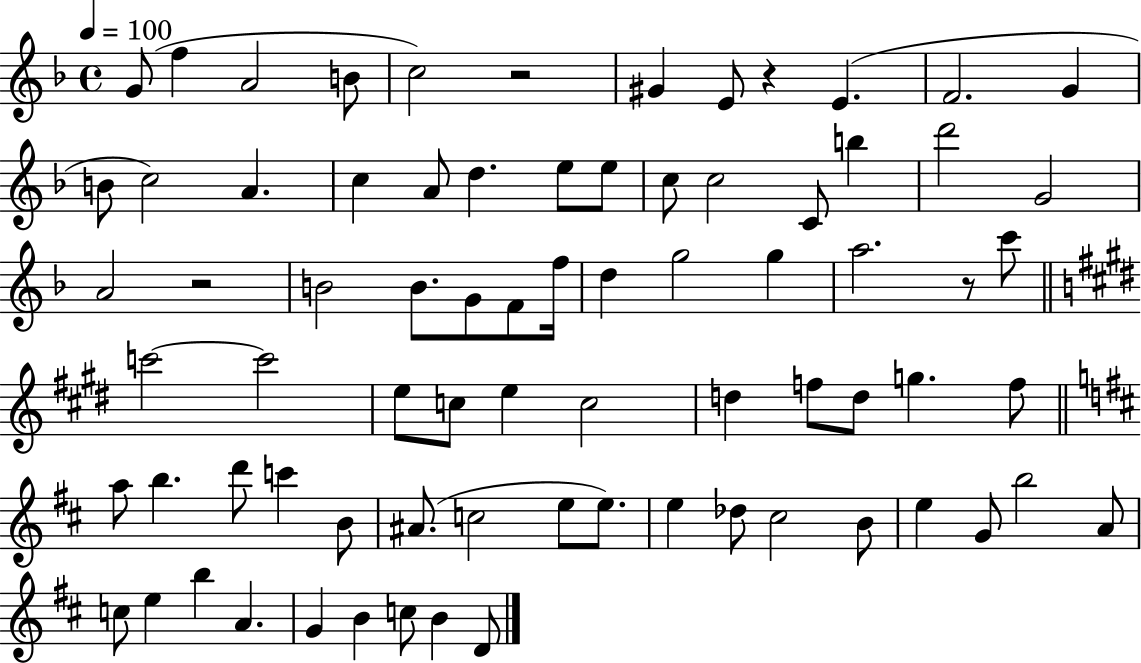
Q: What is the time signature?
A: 4/4